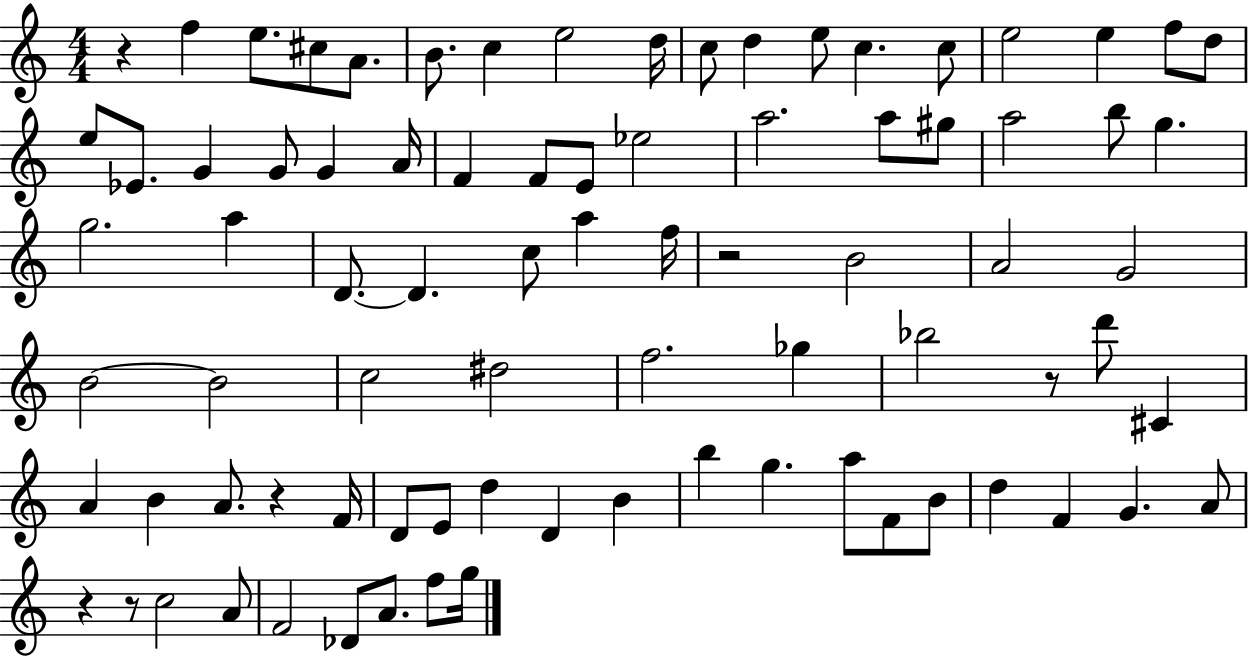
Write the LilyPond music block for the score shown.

{
  \clef treble
  \numericTimeSignature
  \time 4/4
  \key c \major
  r4 f''4 e''8. cis''8 a'8. | b'8. c''4 e''2 d''16 | c''8 d''4 e''8 c''4. c''8 | e''2 e''4 f''8 d''8 | \break e''8 ees'8. g'4 g'8 g'4 a'16 | f'4 f'8 e'8 ees''2 | a''2. a''8 gis''8 | a''2 b''8 g''4. | \break g''2. a''4 | d'8.~ d'4. c''8 a''4 f''16 | r2 b'2 | a'2 g'2 | \break b'2~ b'2 | c''2 dis''2 | f''2. ges''4 | bes''2 r8 d'''8 cis'4 | \break a'4 b'4 a'8. r4 f'16 | d'8 e'8 d''4 d'4 b'4 | b''4 g''4. a''8 f'8 b'8 | d''4 f'4 g'4. a'8 | \break r4 r8 c''2 a'8 | f'2 des'8 a'8. f''8 g''16 | \bar "|."
}